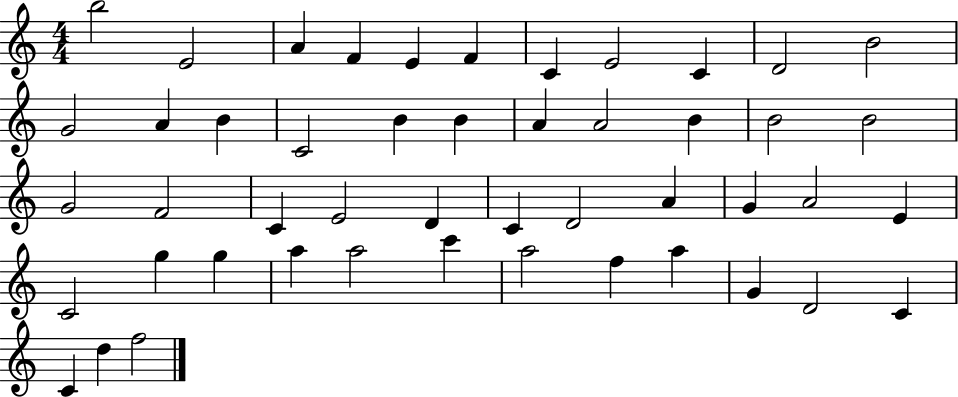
B5/h E4/h A4/q F4/q E4/q F4/q C4/q E4/h C4/q D4/h B4/h G4/h A4/q B4/q C4/h B4/q B4/q A4/q A4/h B4/q B4/h B4/h G4/h F4/h C4/q E4/h D4/q C4/q D4/h A4/q G4/q A4/h E4/q C4/h G5/q G5/q A5/q A5/h C6/q A5/h F5/q A5/q G4/q D4/h C4/q C4/q D5/q F5/h